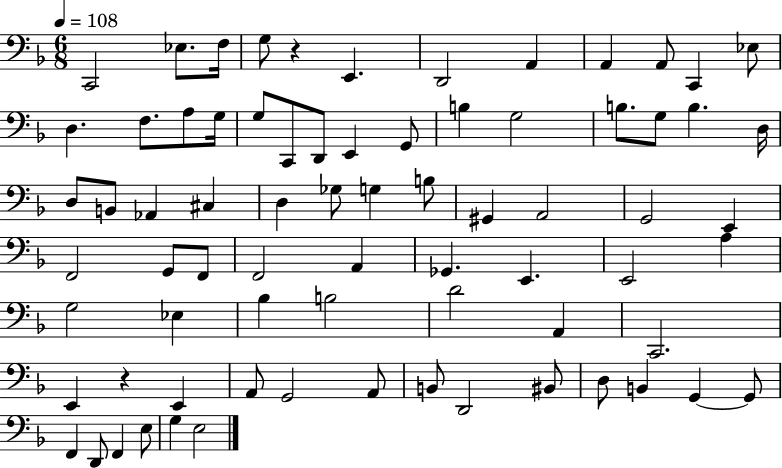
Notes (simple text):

C2/h Eb3/e. F3/s G3/e R/q E2/q. D2/h A2/q A2/q A2/e C2/q Eb3/e D3/q. F3/e. A3/e G3/s G3/e C2/e D2/e E2/q G2/e B3/q G3/h B3/e. G3/e B3/q. D3/s D3/e B2/e Ab2/q C#3/q D3/q Gb3/e G3/q B3/e G#2/q A2/h G2/h E2/q F2/h G2/e F2/e F2/h A2/q Gb2/q. E2/q. E2/h A3/q G3/h Eb3/q Bb3/q B3/h D4/h A2/q C2/h. E2/q R/q E2/q A2/e G2/h A2/e B2/e D2/h B#2/e D3/e B2/q G2/q G2/e F2/q D2/e F2/q E3/e G3/q E3/h